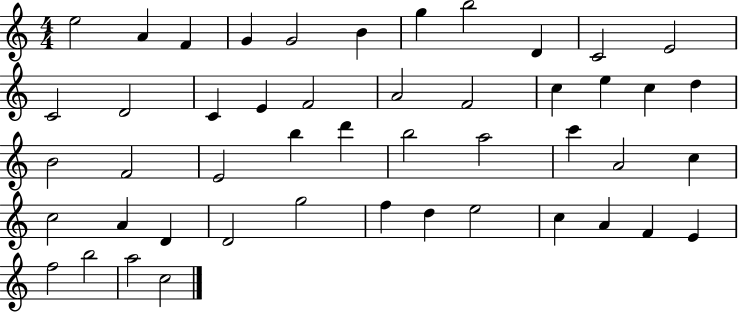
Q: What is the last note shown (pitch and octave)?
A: C5